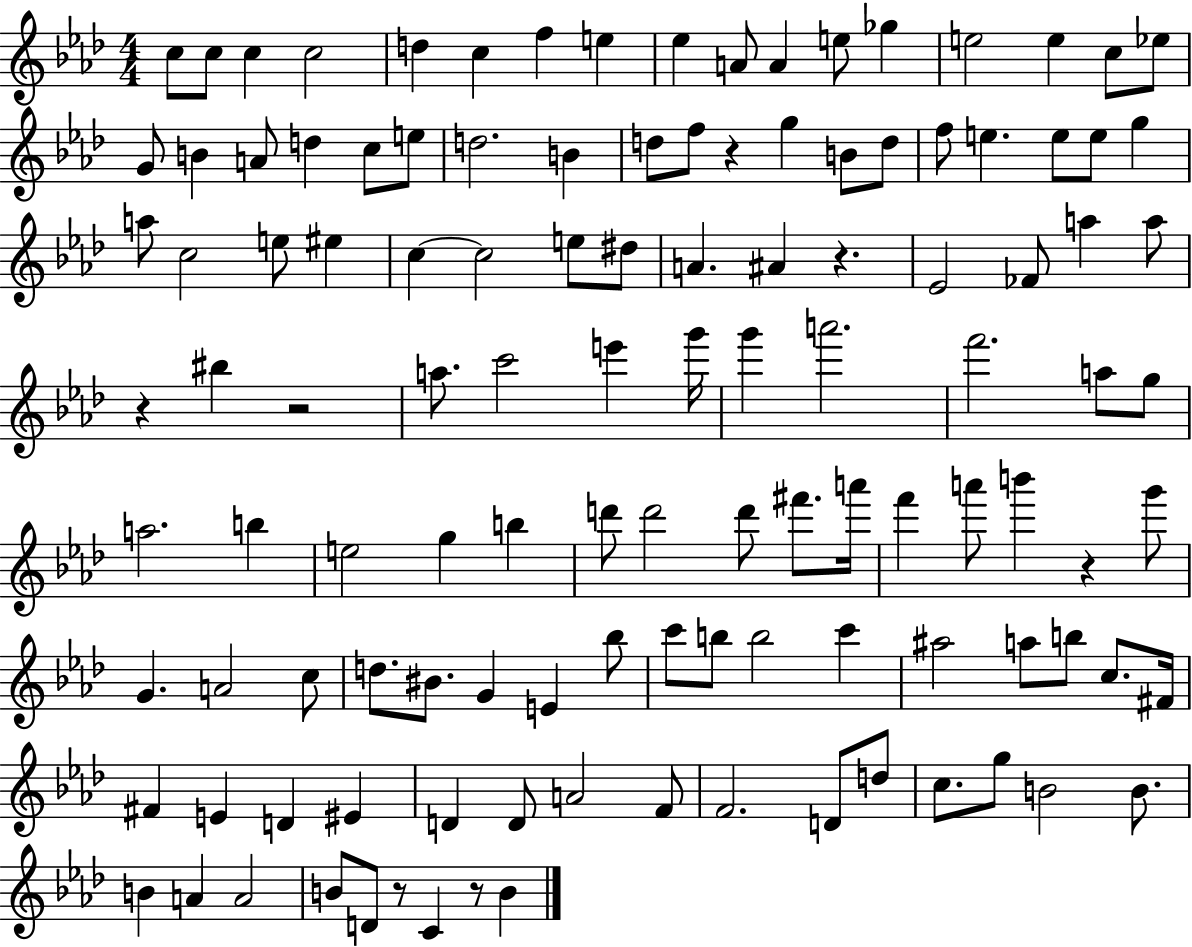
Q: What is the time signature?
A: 4/4